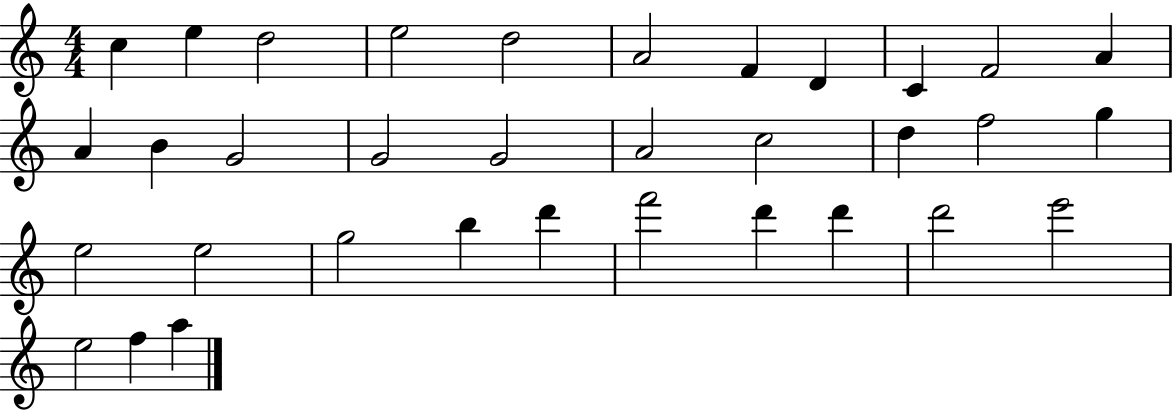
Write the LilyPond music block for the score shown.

{
  \clef treble
  \numericTimeSignature
  \time 4/4
  \key c \major
  c''4 e''4 d''2 | e''2 d''2 | a'2 f'4 d'4 | c'4 f'2 a'4 | \break a'4 b'4 g'2 | g'2 g'2 | a'2 c''2 | d''4 f''2 g''4 | \break e''2 e''2 | g''2 b''4 d'''4 | f'''2 d'''4 d'''4 | d'''2 e'''2 | \break e''2 f''4 a''4 | \bar "|."
}